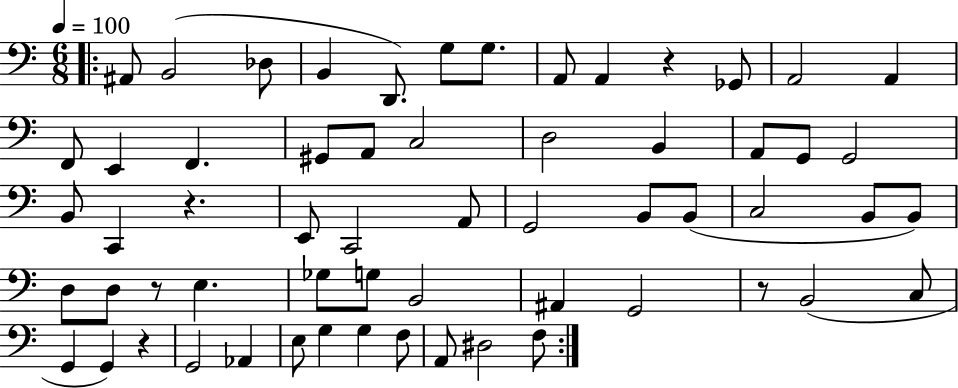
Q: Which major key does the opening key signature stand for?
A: C major